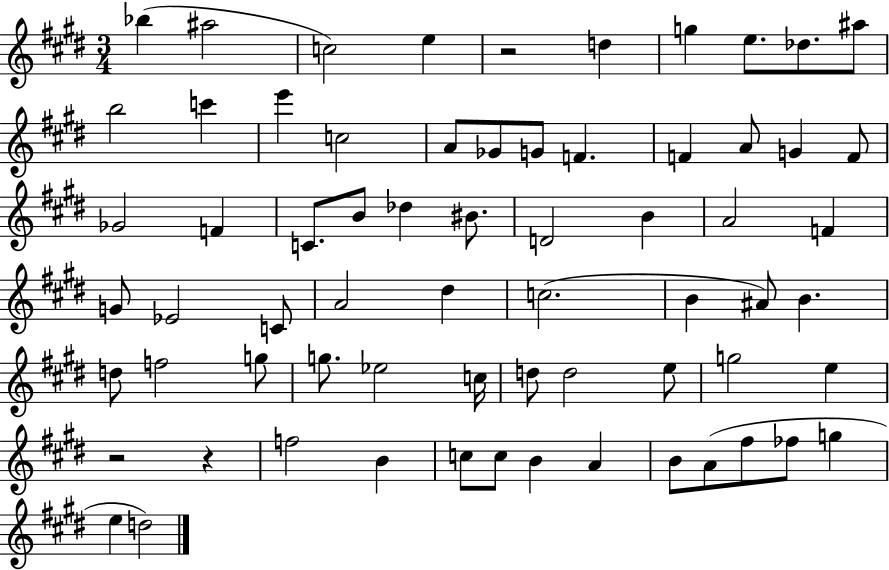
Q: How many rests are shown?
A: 3